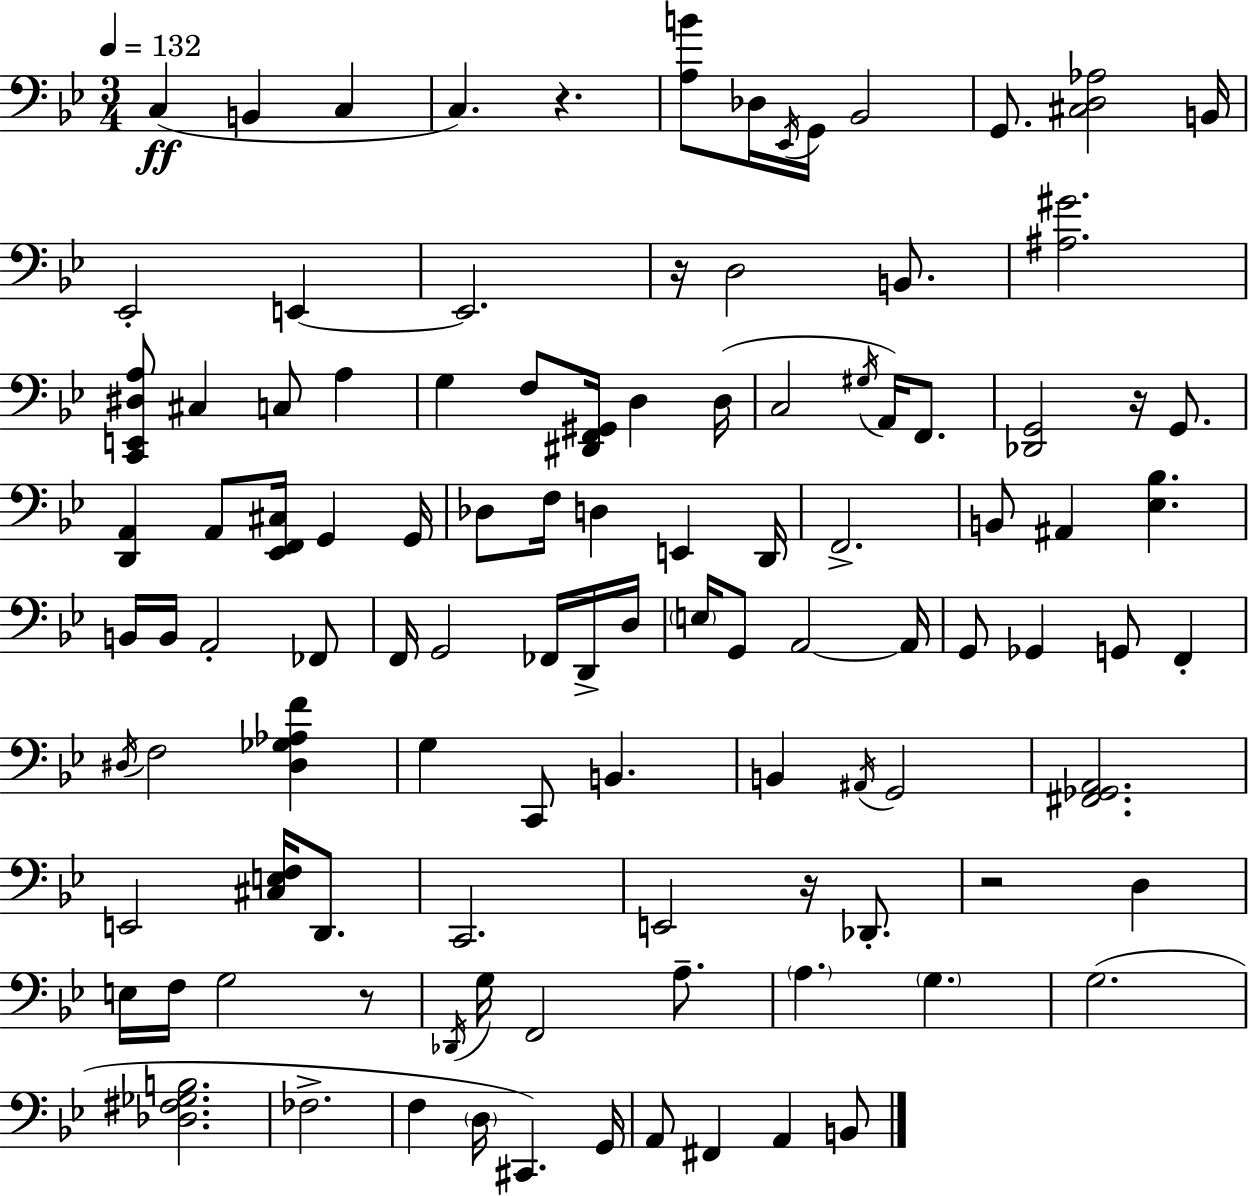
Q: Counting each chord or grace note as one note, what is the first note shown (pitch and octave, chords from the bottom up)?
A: C3